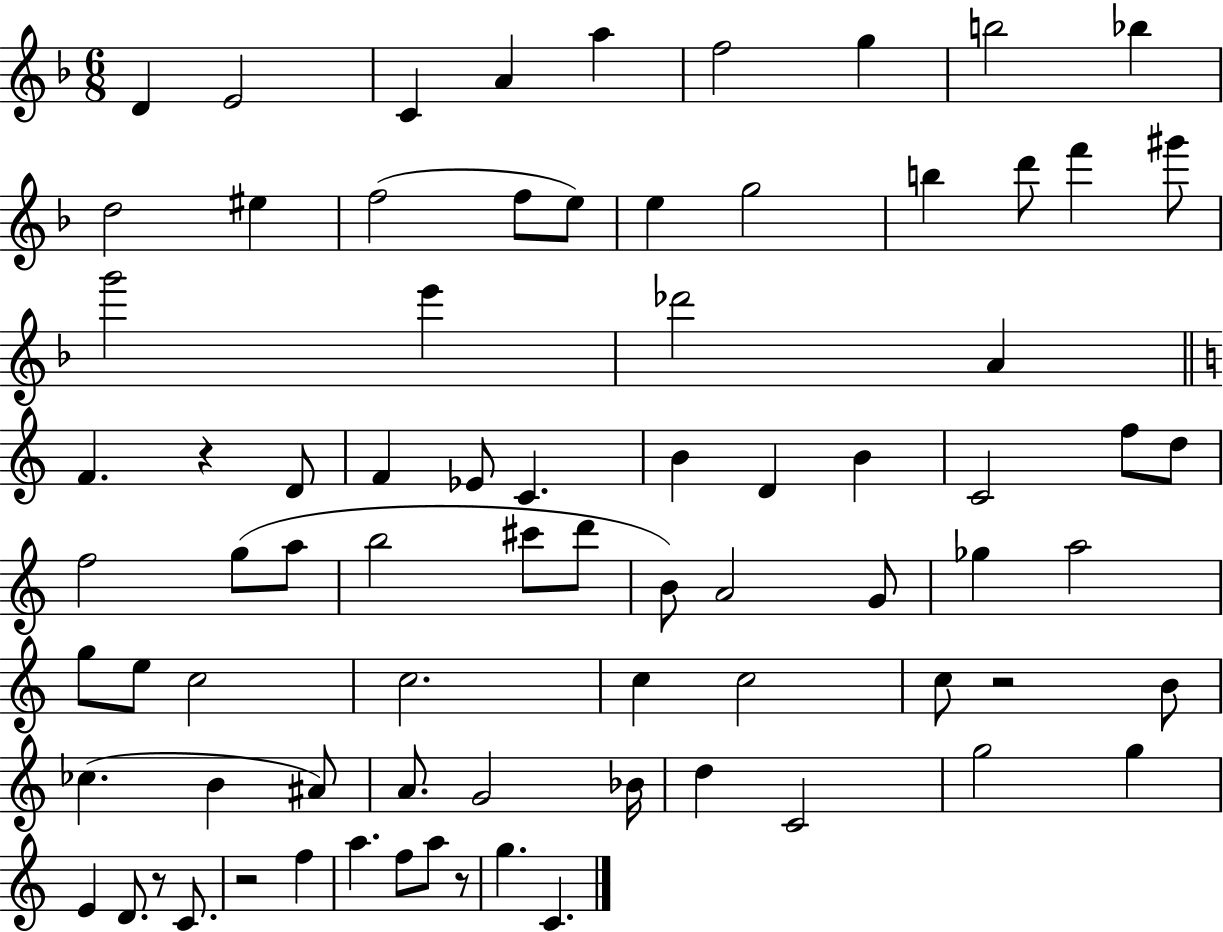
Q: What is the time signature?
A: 6/8